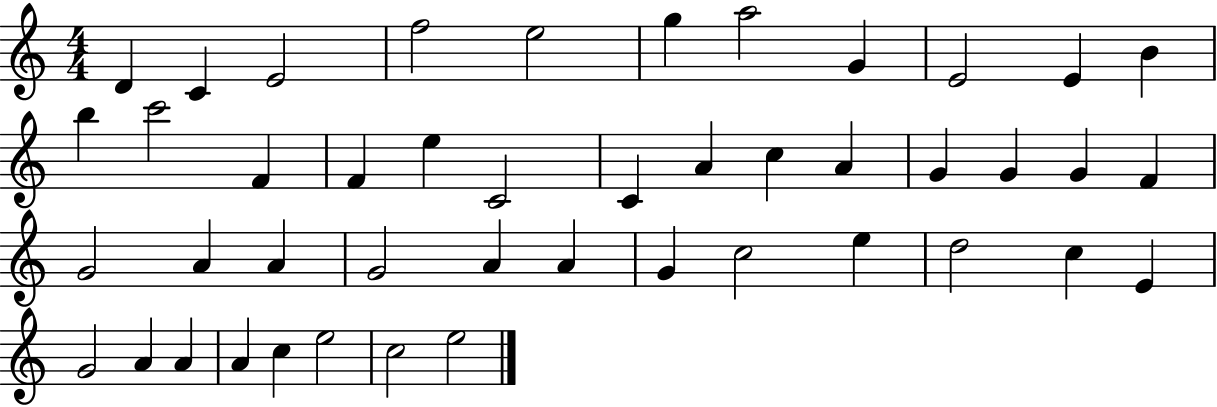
{
  \clef treble
  \numericTimeSignature
  \time 4/4
  \key c \major
  d'4 c'4 e'2 | f''2 e''2 | g''4 a''2 g'4 | e'2 e'4 b'4 | \break b''4 c'''2 f'4 | f'4 e''4 c'2 | c'4 a'4 c''4 a'4 | g'4 g'4 g'4 f'4 | \break g'2 a'4 a'4 | g'2 a'4 a'4 | g'4 c''2 e''4 | d''2 c''4 e'4 | \break g'2 a'4 a'4 | a'4 c''4 e''2 | c''2 e''2 | \bar "|."
}